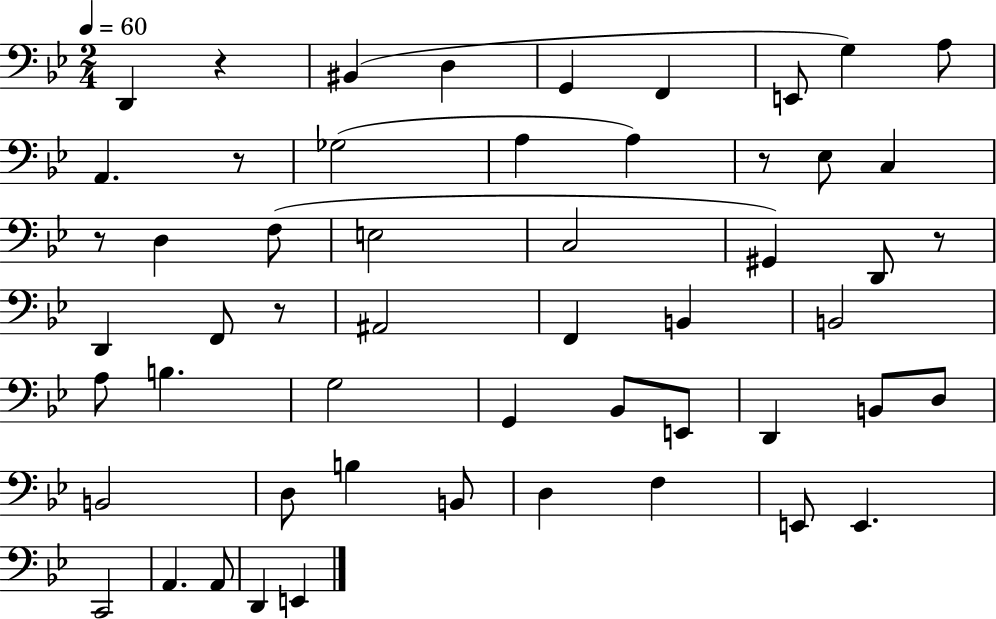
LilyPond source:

{
  \clef bass
  \numericTimeSignature
  \time 2/4
  \key bes \major
  \tempo 4 = 60
  d,4 r4 | bis,4( d4 | g,4 f,4 | e,8 g4) a8 | \break a,4. r8 | ges2( | a4 a4) | r8 ees8 c4 | \break r8 d4 f8( | e2 | c2 | gis,4) d,8 r8 | \break d,4 f,8 r8 | ais,2 | f,4 b,4 | b,2 | \break a8 b4. | g2 | g,4 bes,8 e,8 | d,4 b,8 d8 | \break b,2 | d8 b4 b,8 | d4 f4 | e,8 e,4. | \break c,2 | a,4. a,8 | d,4 e,4 | \bar "|."
}